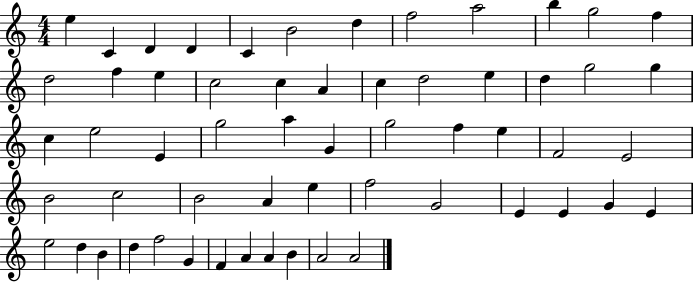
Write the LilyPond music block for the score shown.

{
  \clef treble
  \numericTimeSignature
  \time 4/4
  \key c \major
  e''4 c'4 d'4 d'4 | c'4 b'2 d''4 | f''2 a''2 | b''4 g''2 f''4 | \break d''2 f''4 e''4 | c''2 c''4 a'4 | c''4 d''2 e''4 | d''4 g''2 g''4 | \break c''4 e''2 e'4 | g''2 a''4 g'4 | g''2 f''4 e''4 | f'2 e'2 | \break b'2 c''2 | b'2 a'4 e''4 | f''2 g'2 | e'4 e'4 g'4 e'4 | \break e''2 d''4 b'4 | d''4 f''2 g'4 | f'4 a'4 a'4 b'4 | a'2 a'2 | \break \bar "|."
}